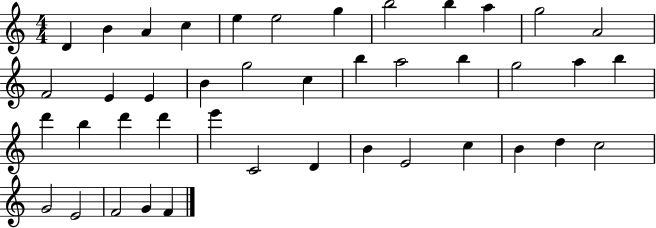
{
  \clef treble
  \numericTimeSignature
  \time 4/4
  \key c \major
  d'4 b'4 a'4 c''4 | e''4 e''2 g''4 | b''2 b''4 a''4 | g''2 a'2 | \break f'2 e'4 e'4 | b'4 g''2 c''4 | b''4 a''2 b''4 | g''2 a''4 b''4 | \break d'''4 b''4 d'''4 d'''4 | e'''4 c'2 d'4 | b'4 e'2 c''4 | b'4 d''4 c''2 | \break g'2 e'2 | f'2 g'4 f'4 | \bar "|."
}